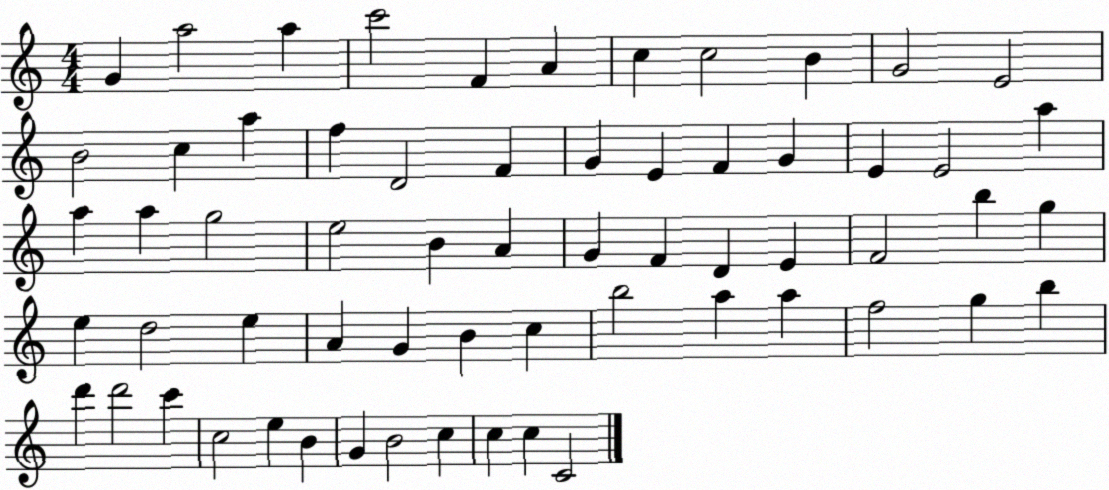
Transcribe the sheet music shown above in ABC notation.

X:1
T:
M:4/4
L:1/8
K:C
G2 a4 a2 | c'4 F2 A2 | c2 c4 B2 | G4 E4 |
B4 c2 a2 | f2 D4 F2 | G2 E2 F2 G2 | E2 E4 a2 |
a2 a2 g4 | e4 B2 A2 | G2 F2 D2 E2 | F4 b2 g2 |
e2 d4 e2 | A2 G2 B2 c2 | b4 a2 a2 | f4 g2 b2 |
d'2 d'4 c'2 | c4 e2 B2 | G2 B4 c2 | c2 c2 C4 |]